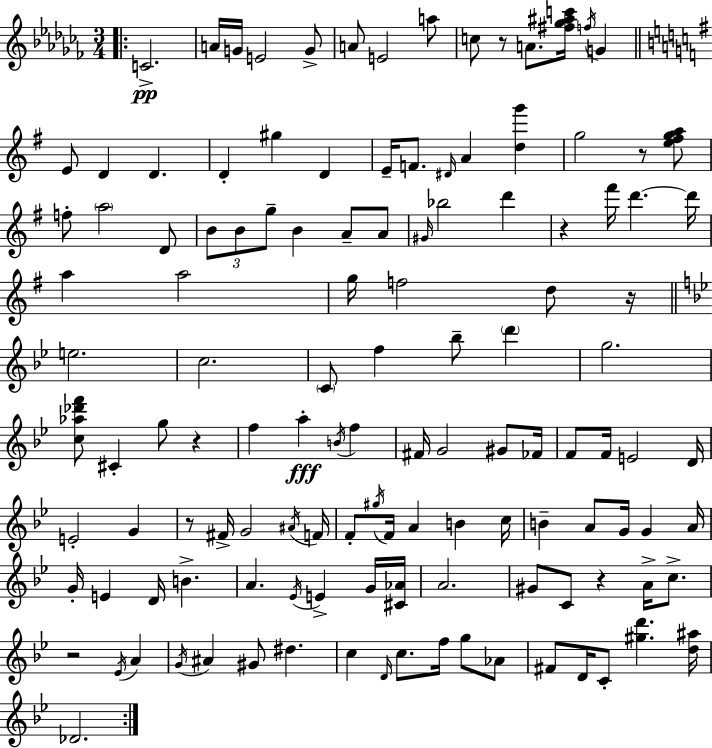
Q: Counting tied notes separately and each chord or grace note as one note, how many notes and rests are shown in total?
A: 125